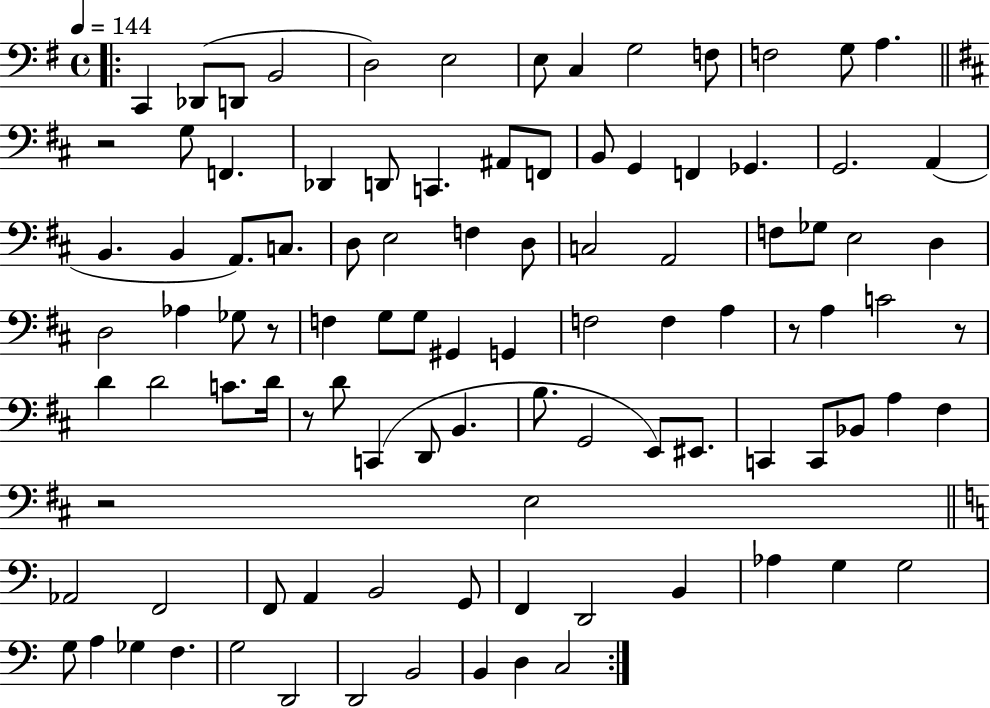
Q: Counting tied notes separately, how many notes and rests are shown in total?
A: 100